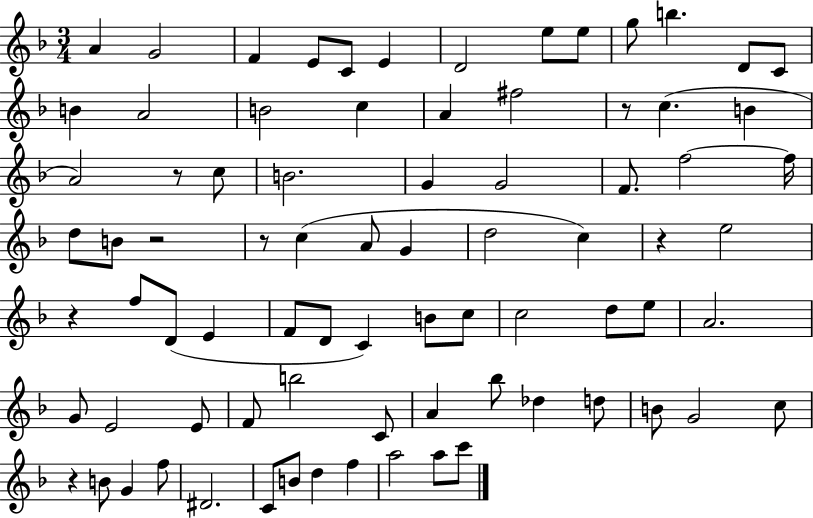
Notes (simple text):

A4/q G4/h F4/q E4/e C4/e E4/q D4/h E5/e E5/e G5/e B5/q. D4/e C4/e B4/q A4/h B4/h C5/q A4/q F#5/h R/e C5/q. B4/q A4/h R/e C5/e B4/h. G4/q G4/h F4/e. F5/h F5/s D5/e B4/e R/h R/e C5/q A4/e G4/q D5/h C5/q R/q E5/h R/q F5/e D4/e E4/q F4/e D4/e C4/q B4/e C5/e C5/h D5/e E5/e A4/h. G4/e E4/h E4/e F4/e B5/h C4/e A4/q Bb5/e Db5/q D5/e B4/e G4/h C5/e R/q B4/e G4/q F5/e D#4/h. C4/e B4/e D5/q F5/q A5/h A5/e C6/e